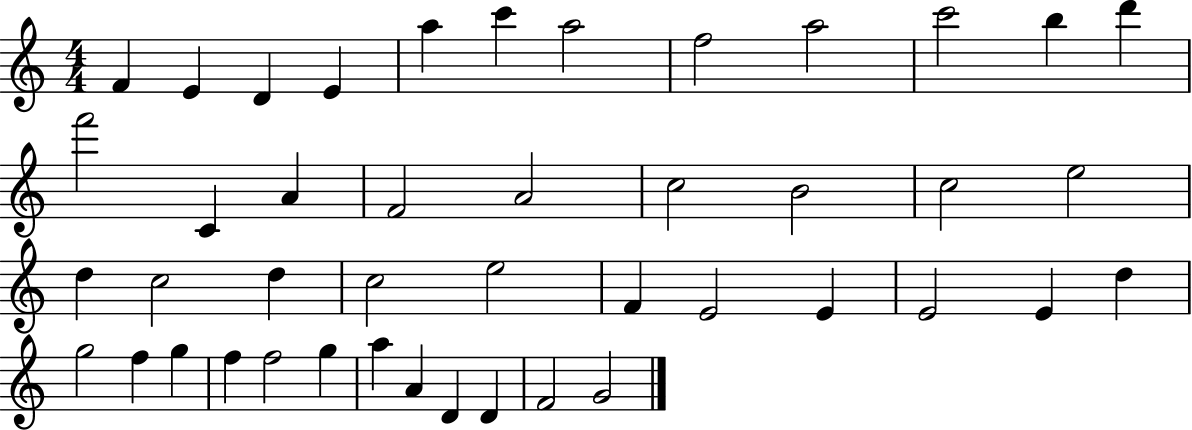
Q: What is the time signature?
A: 4/4